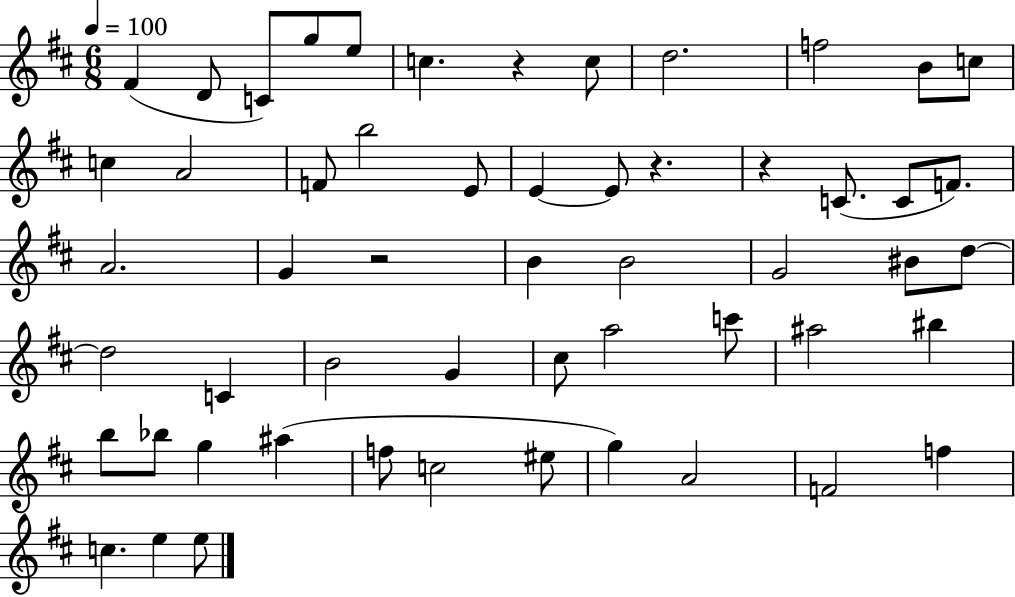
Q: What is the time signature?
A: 6/8